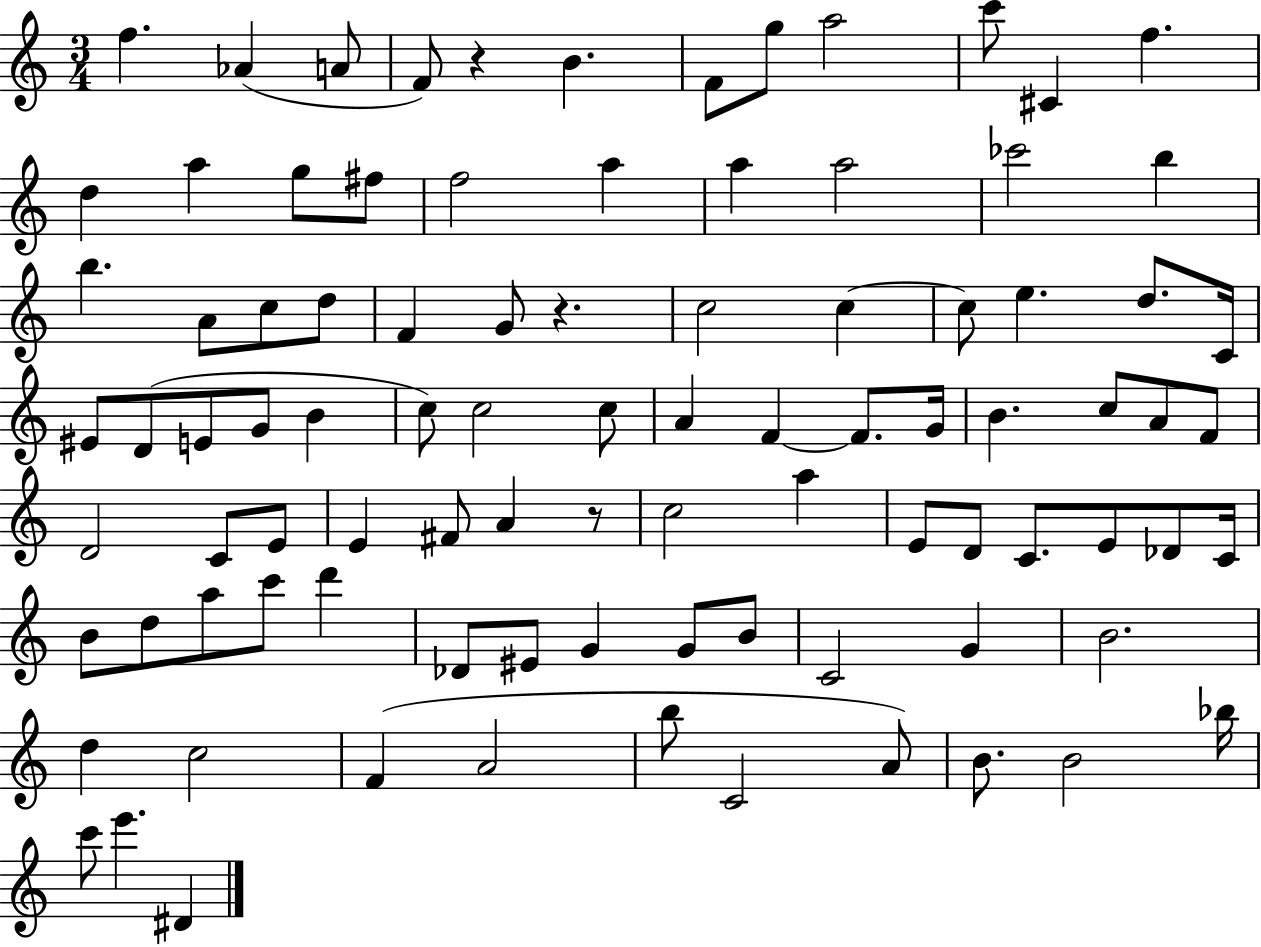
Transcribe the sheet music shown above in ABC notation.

X:1
T:
M:3/4
L:1/8
K:C
f3 (_A2 =A | F) z2 B3 | F g a4 | c' ^C2 f3 |
d2 a2 g ^f | f4 a2 | a2 a4 | _c'4 b2 |
b3 A c d | F2 G z3 | c4 c2- | c e3 d3/2 C/2 |
^E (D =E G B2 | c) c4 c | A2 F2- F3/2 G/2 | B3 c A F |
D4 C E | E2 ^F A2 z | c4 a2 | E D C3/2 E _D C/2 |
B d a c' d'2 | _D ^E G2 G B | C4 G2 | B6 |
d2 c4 | (F2 A4 | b C4 A) | B3/2 B4 _b/2 |
c' e'3 ^D2 |]